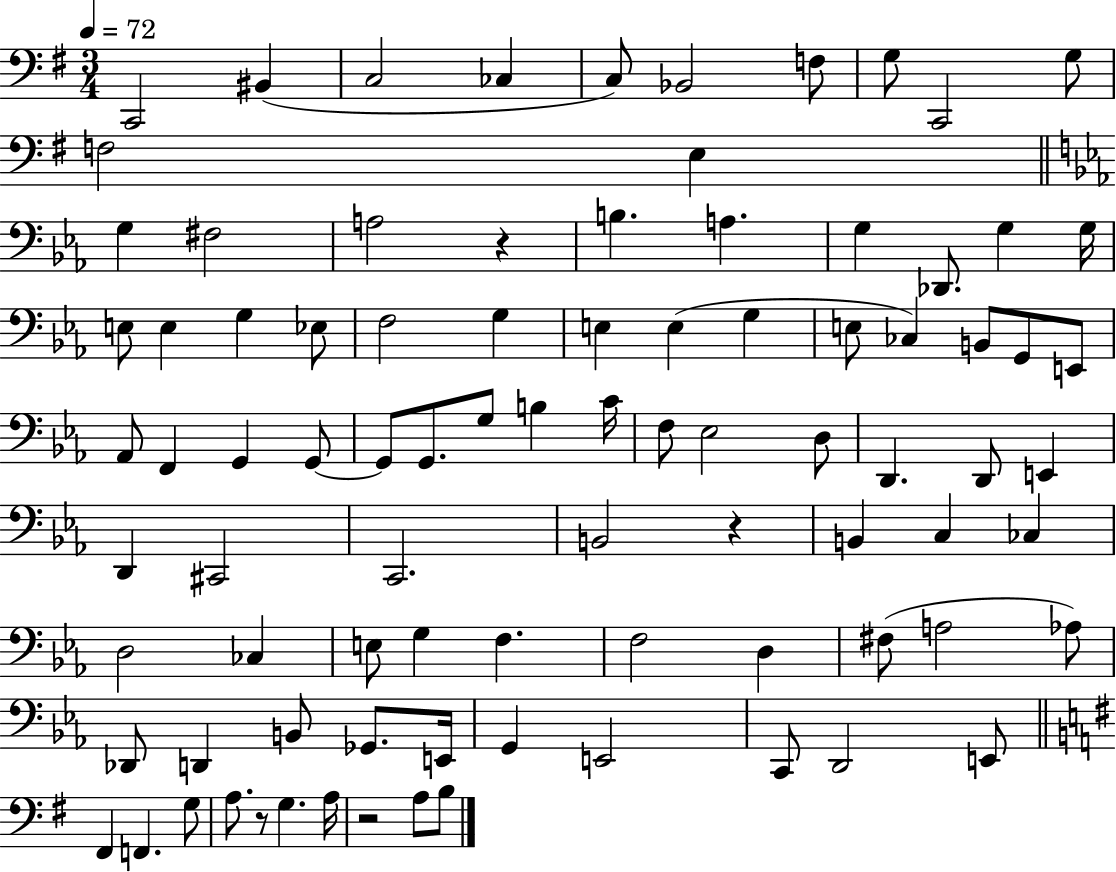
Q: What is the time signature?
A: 3/4